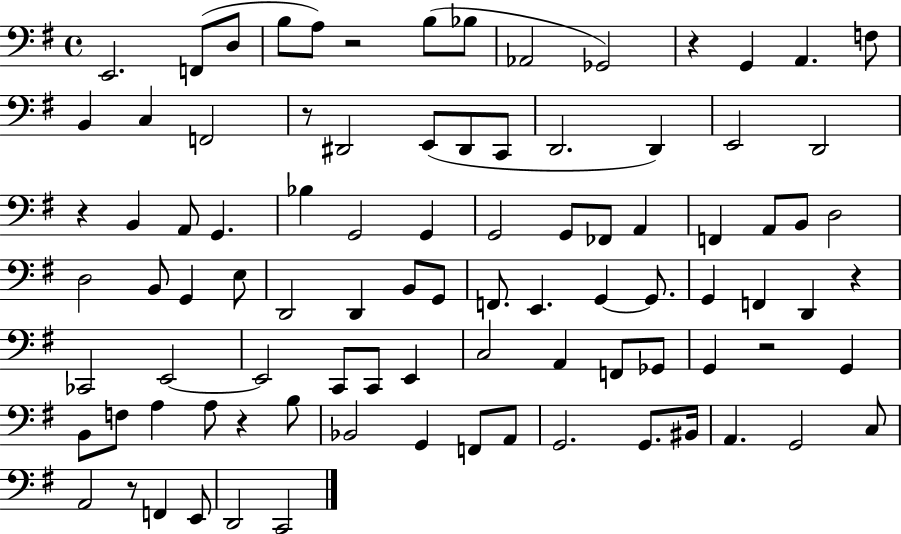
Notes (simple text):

E2/h. F2/e D3/e B3/e A3/e R/h B3/e Bb3/e Ab2/h Gb2/h R/q G2/q A2/q. F3/e B2/q C3/q F2/h R/e D#2/h E2/e D#2/e C2/e D2/h. D2/q E2/h D2/h R/q B2/q A2/e G2/q. Bb3/q G2/h G2/q G2/h G2/e Fb2/e A2/q F2/q A2/e B2/e D3/h D3/h B2/e G2/q E3/e D2/h D2/q B2/e G2/e F2/e. E2/q. G2/q G2/e. G2/q F2/q D2/q R/q Cb2/h E2/h E2/h C2/e C2/e E2/q C3/h A2/q F2/e Gb2/e G2/q R/h G2/q B2/e F3/e A3/q A3/e R/q B3/e Bb2/h G2/q F2/e A2/e G2/h. G2/e. B#2/s A2/q. G2/h C3/e A2/h R/e F2/q E2/e D2/h C2/h